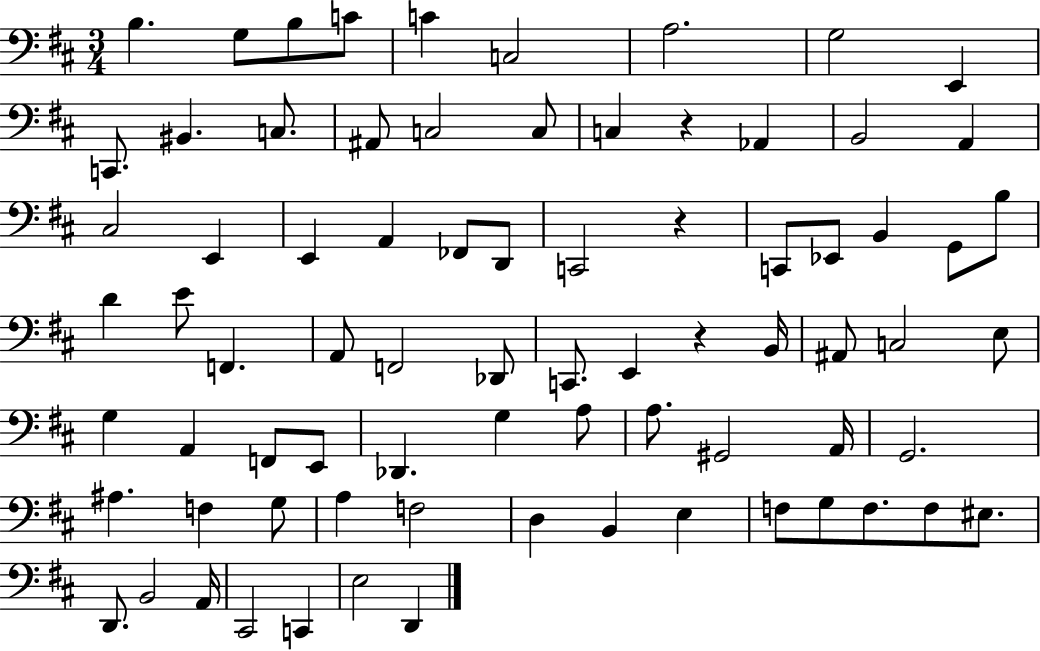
{
  \clef bass
  \numericTimeSignature
  \time 3/4
  \key d \major
  b4. g8 b8 c'8 | c'4 c2 | a2. | g2 e,4 | \break c,8. bis,4. c8. | ais,8 c2 c8 | c4 r4 aes,4 | b,2 a,4 | \break cis2 e,4 | e,4 a,4 fes,8 d,8 | c,2 r4 | c,8 ees,8 b,4 g,8 b8 | \break d'4 e'8 f,4. | a,8 f,2 des,8 | c,8. e,4 r4 b,16 | ais,8 c2 e8 | \break g4 a,4 f,8 e,8 | des,4. g4 a8 | a8. gis,2 a,16 | g,2. | \break ais4. f4 g8 | a4 f2 | d4 b,4 e4 | f8 g8 f8. f8 eis8. | \break d,8. b,2 a,16 | cis,2 c,4 | e2 d,4 | \bar "|."
}